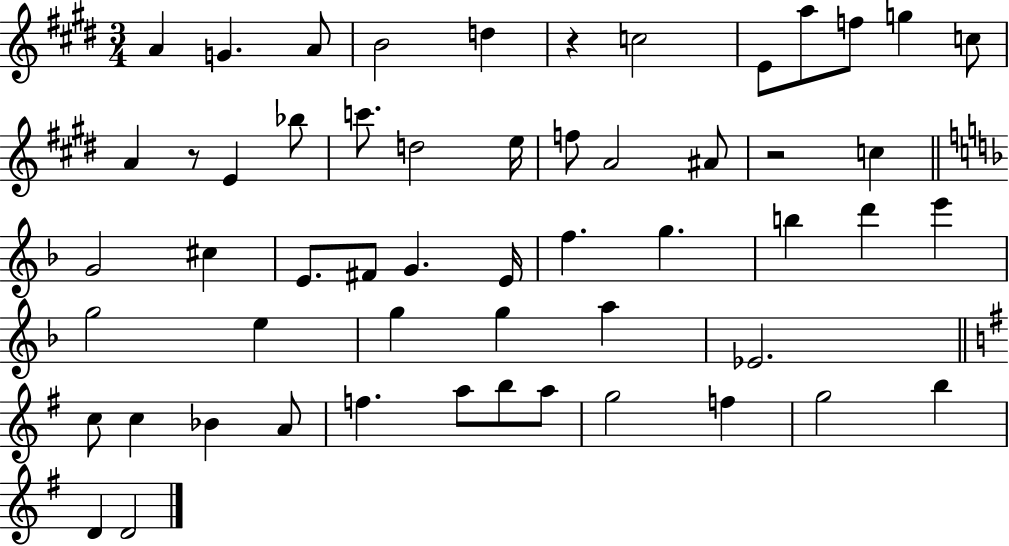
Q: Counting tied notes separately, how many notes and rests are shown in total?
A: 55